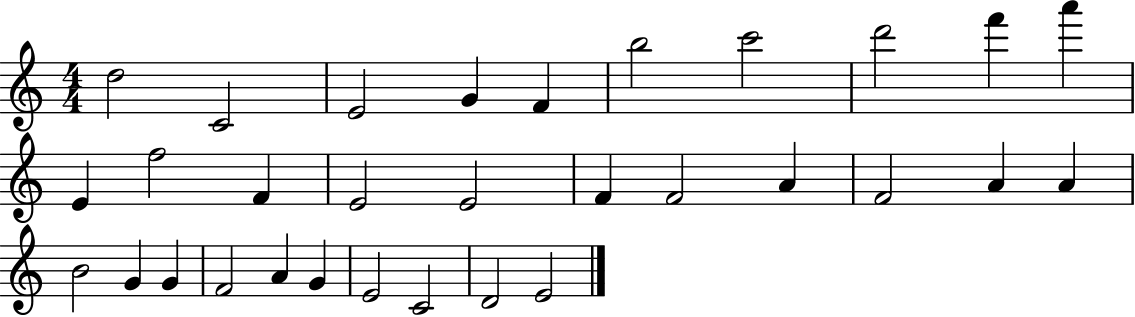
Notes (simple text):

D5/h C4/h E4/h G4/q F4/q B5/h C6/h D6/h F6/q A6/q E4/q F5/h F4/q E4/h E4/h F4/q F4/h A4/q F4/h A4/q A4/q B4/h G4/q G4/q F4/h A4/q G4/q E4/h C4/h D4/h E4/h